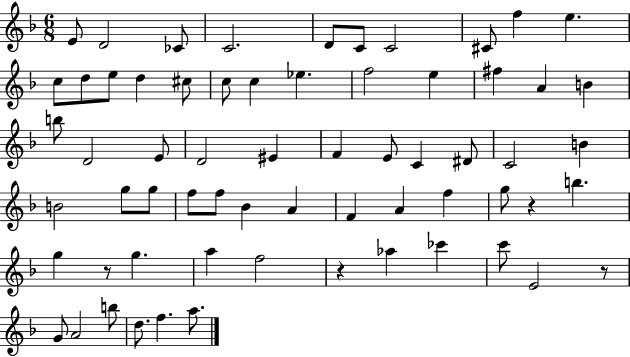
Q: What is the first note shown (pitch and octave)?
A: E4